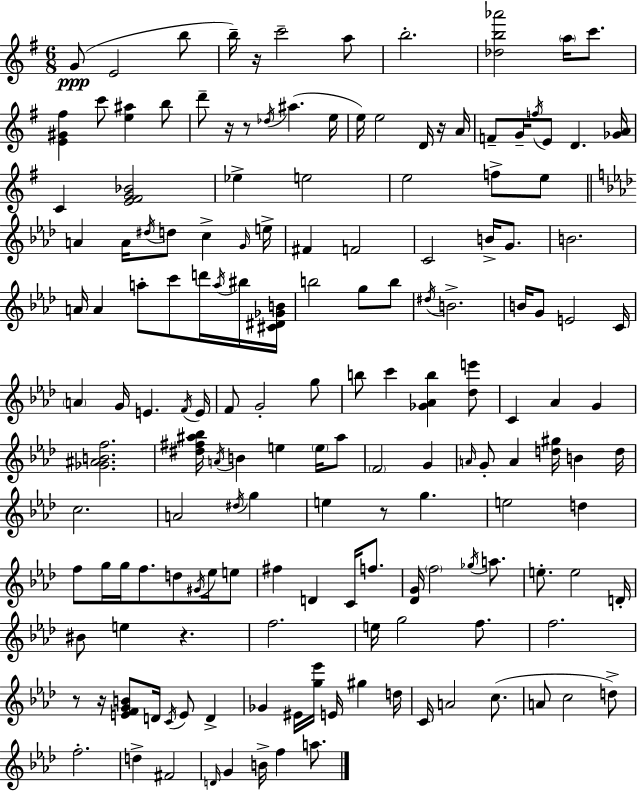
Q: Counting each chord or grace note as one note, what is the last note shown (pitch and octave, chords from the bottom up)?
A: A5